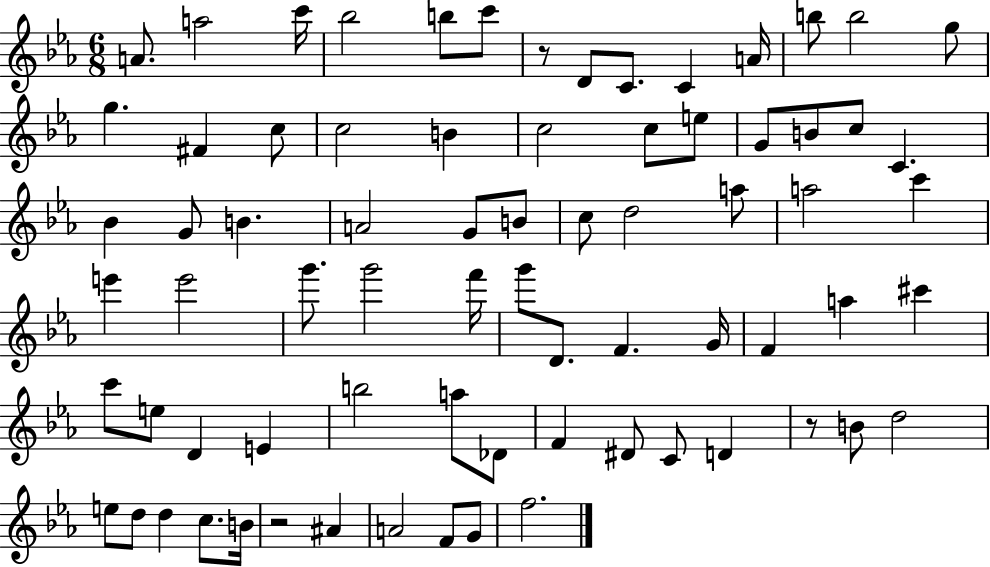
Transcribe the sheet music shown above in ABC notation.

X:1
T:
M:6/8
L:1/8
K:Eb
=A3/2 =a4 c'/2 | b4 =b c' | z D C3/2 C2 =A/2 | =b =b4 g |
g3 ^F2 c | c4 =B2 | c4 c =e | G =B c C3 |
B2 G =B3 | =A4 G =B | c d4 =a | =a4 c'2 |
=e'2 =e'4 | g'3/2 g'4 f'/2 | g' D3/2 F3 G/2 | F2 =a2 ^c'2 |
c' =e D2 =E2 | =b4 =a _D | F2 ^D C =D2 | z =B d4 |
=e d d2 c3/2 =B/2 | z4 ^A2 | =A4 F G | f6 |]